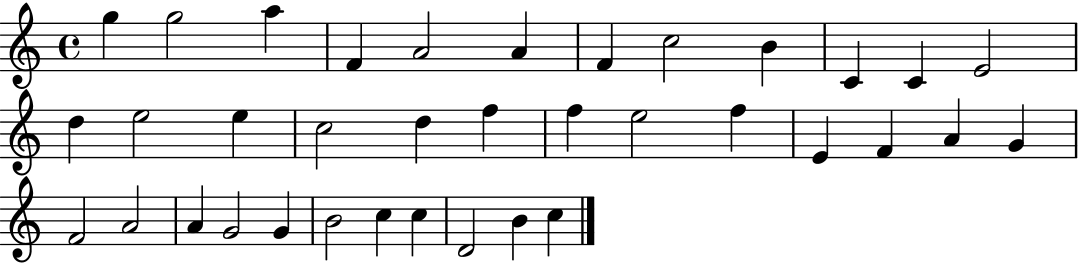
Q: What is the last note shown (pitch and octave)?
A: C5